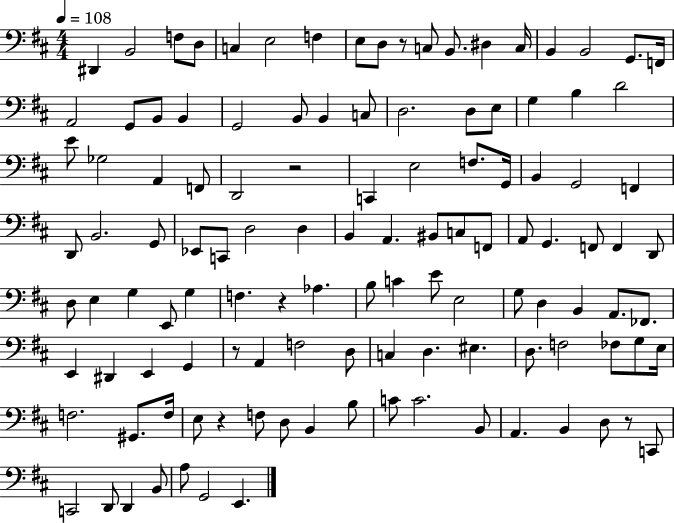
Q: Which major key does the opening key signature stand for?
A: D major